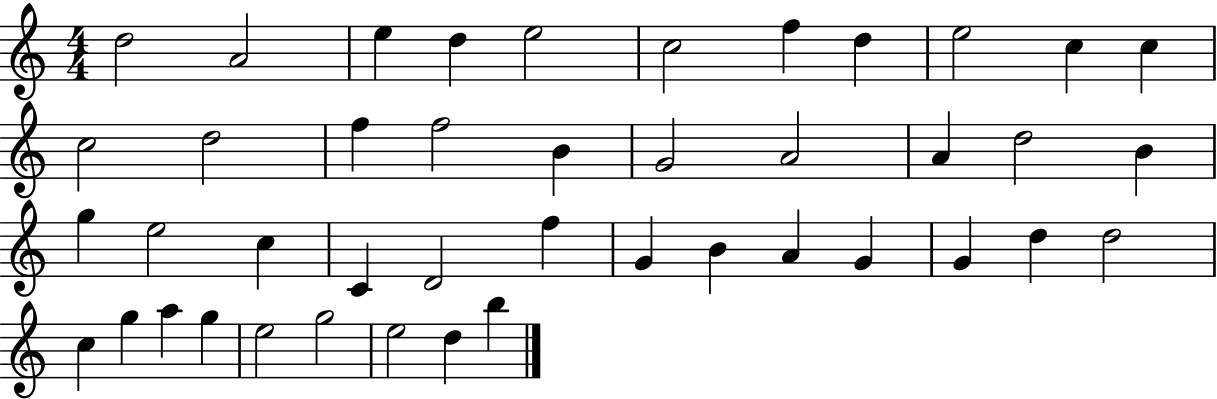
{
  \clef treble
  \numericTimeSignature
  \time 4/4
  \key c \major
  d''2 a'2 | e''4 d''4 e''2 | c''2 f''4 d''4 | e''2 c''4 c''4 | \break c''2 d''2 | f''4 f''2 b'4 | g'2 a'2 | a'4 d''2 b'4 | \break g''4 e''2 c''4 | c'4 d'2 f''4 | g'4 b'4 a'4 g'4 | g'4 d''4 d''2 | \break c''4 g''4 a''4 g''4 | e''2 g''2 | e''2 d''4 b''4 | \bar "|."
}